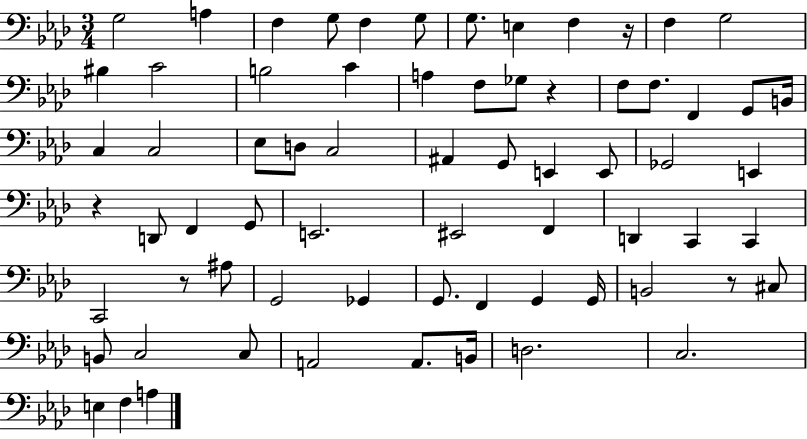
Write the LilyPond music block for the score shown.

{
  \clef bass
  \numericTimeSignature
  \time 3/4
  \key aes \major
  g2 a4 | f4 g8 f4 g8 | g8. e4 f4 r16 | f4 g2 | \break bis4 c'2 | b2 c'4 | a4 f8 ges8 r4 | f8 f8. f,4 g,8 b,16 | \break c4 c2 | ees8 d8 c2 | ais,4 g,8 e,4 e,8 | ges,2 e,4 | \break r4 d,8 f,4 g,8 | e,2. | eis,2 f,4 | d,4 c,4 c,4 | \break c,2 r8 ais8 | g,2 ges,4 | g,8. f,4 g,4 g,16 | b,2 r8 cis8 | \break b,8 c2 c8 | a,2 a,8. b,16 | d2. | c2. | \break e4 f4 a4 | \bar "|."
}